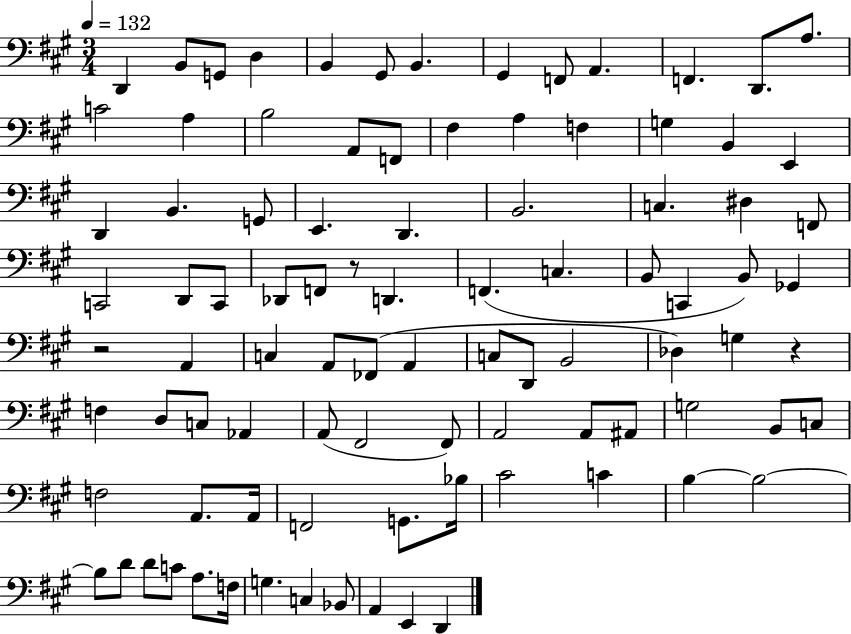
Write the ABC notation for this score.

X:1
T:
M:3/4
L:1/8
Q:1/4=132
K:A clef=bass
D,,2 B,, =G,, D,2 | B,,2 G,, B,,3 | G,,2 =F,, A,,3 | =F,,3 D,,3/2 A,3/2 |
=C4 A,2 | B,4 A,, =F,, | F,2 A,2 =F,2 | =G,2 B,,2 E,,2 |
D,,2 B,,3 =G,, | E,,3 D,,3 | B,,6 | =C,3 ^D,2 =F,, |
=C,,4 D,, =C,, | _D,, =F,, z =D,,3 | (=F,,3 =C,3 | B,, =C,,2 B,,) _G,,2 |
z4 A,,2 | =C,2 A,, (_F,, A,,2 | =C, D,, B,,4 | _D,2) =G,2 z2 |
=F,2 D, =C, _A,,2 | (A,, F,,4 F,,) | A,,4 A,, ^A,, | =G,4 B,, =C, |
=F,4 A,,3/2 A,,/2 | =F,,4 =G,,3/2 _B,/2 | C4 =C2 | B,2- B,4- |
B, D D =C A,3/2 =F,/2 | =G,3 =C,2 _B,, | A,,2 E,,2 D,,2 |]